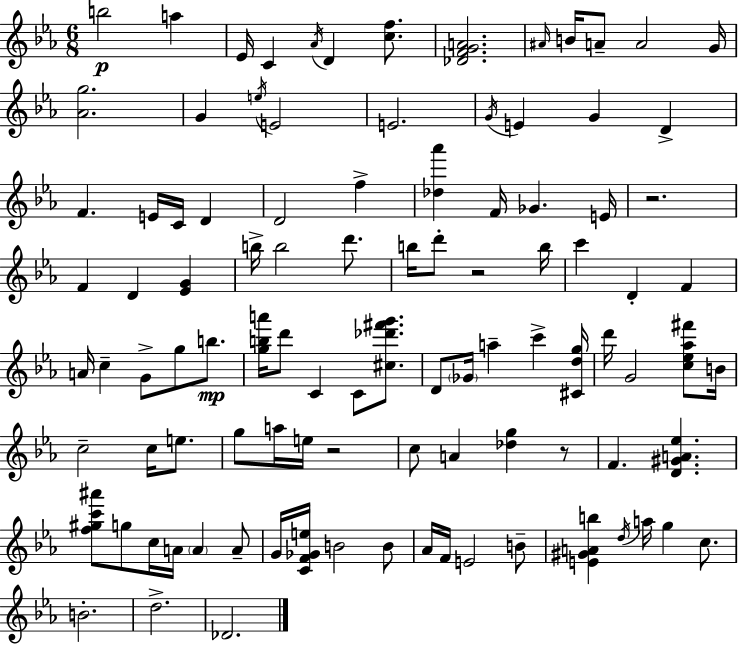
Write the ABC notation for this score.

X:1
T:
M:6/8
L:1/8
K:Cm
!p!=b4 =a2 | E/2 C2 {/A/2} D2 [cf]3/2 | [_DFG=A]6 | {^A/2} =B/2 !tenuto!=A =A4 G/2 |
[Ag]6 | G2 {/=e/2} =E4 | =E6 | {/G/2} =E2 G2 !accent!D2 |
F3 =E/2 C/2 D2 | D4 !accent!f2 | [_da']2 F/2 _G3 =E/2 | z6 |
F2 D2 [EG]2 | !accent!=b/2 =b4 d'3/2 | =b/2 .d' z4 =b/2 | c'2 .D2 F2 |
=A/2 !tenuto!c2 !accent!G g !mp!=b3/2 | [g=b=a']/2 d' C2 C [^c_d'^f'g']3/2 | D _G/2 !tenuto!=a2 !accent!c'2 [^Cd=g]/2 | d'/2 G4 [cea^f'] =B/2 |
!tenuto!c4 c/2 =e3/2 | g =a/2 =e/2 z4 | c =A2 [_dg]2 z | F3 [D^G=Ae]3 |
[f^gc'^a'] =g c/2 =A/2 =A2 !tenuto!=A | G/2 [CF_G=e]/2 =B4 =B | A/2 F/2 =E4 !tenuto!=B | [=E^G=A=b]2 {/d/2} =a/2 =g2 c3/2 |
.=B6 | !accent!d6 | _D6 |]